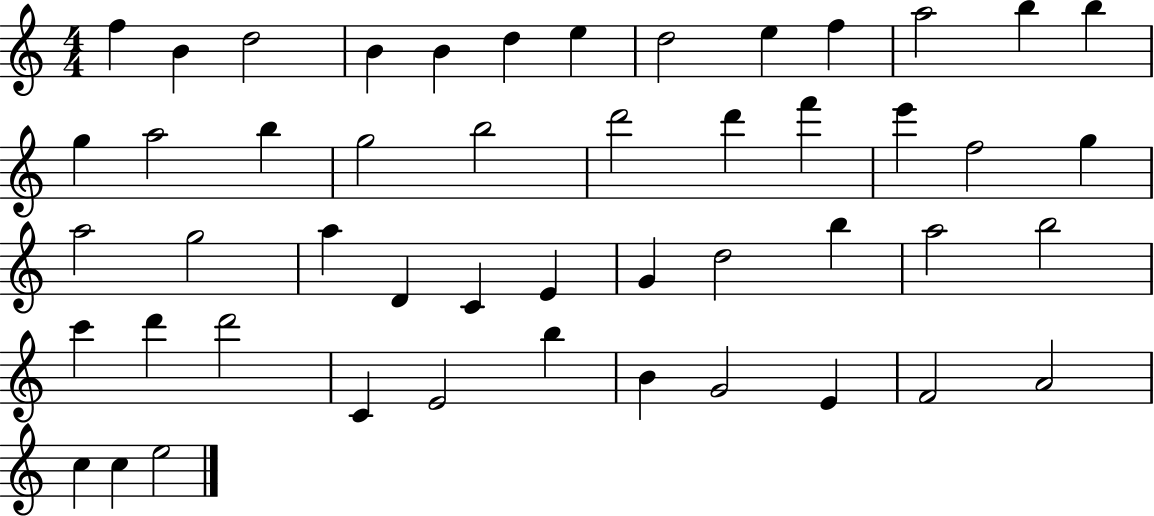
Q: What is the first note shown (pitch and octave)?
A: F5